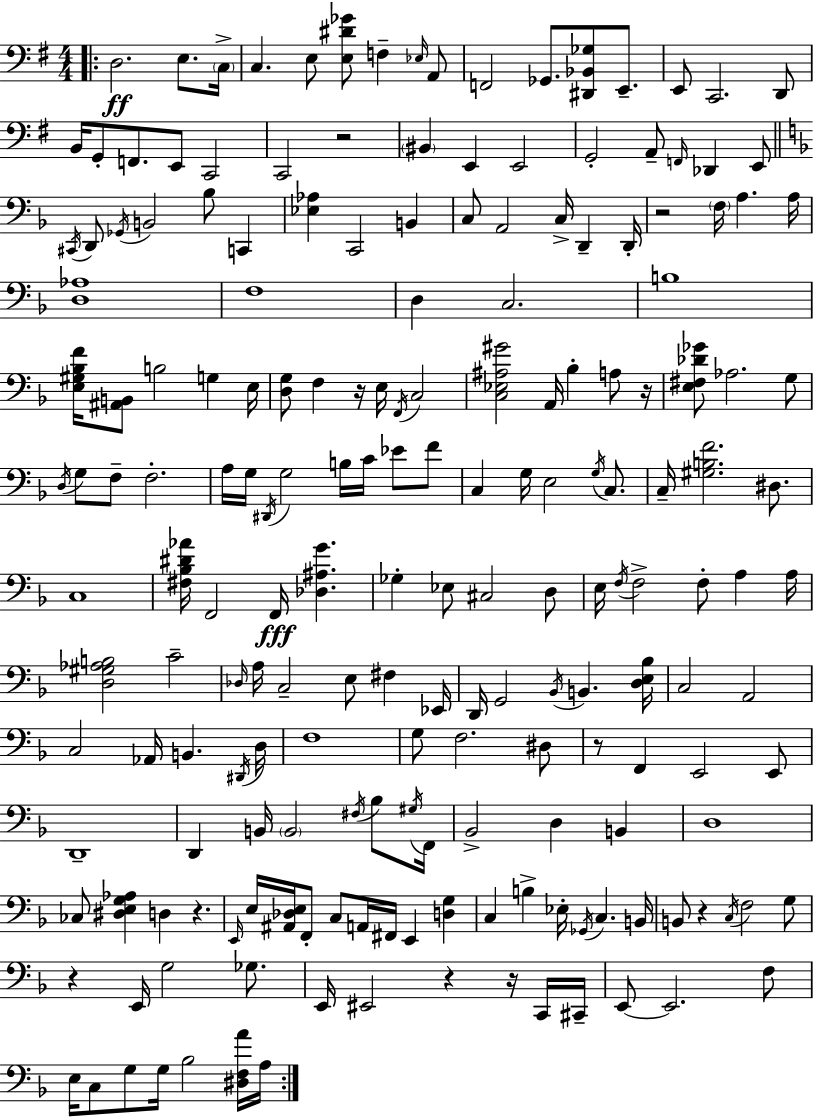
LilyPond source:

{
  \clef bass
  \numericTimeSignature
  \time 4/4
  \key e \minor
  \repeat volta 2 { \bar ".|:" d2.\ff e8. \parenthesize c16-> | c4. e8 <e dis' ges'>8 f4-- \grace { ees16 } a,8 | f,2 ges,8. <dis, bes, ges>8 e,8.-- | e,8 c,2. d,8 | \break b,16 g,8-. f,8. e,8 c,2 | c,2 r2 | \parenthesize bis,4 e,4 e,2 | g,2-. a,8-- \grace { f,16 } des,4 e,8 | \break \bar "||" \break \key d \minor \acciaccatura { cis,16 } d,8 \acciaccatura { ges,16 } b,2 bes8 c,4 | <ees aes>4 c,2 b,4 | c8 a,2 c16-> d,4-- d,16-. | r2 \parenthesize f16 a4. a16 | \break <d aes>1 | f1 | d4 c2. | b1 | \break <e gis bes f'>16 <ais, b,>8 b2 g4 e16 | <d g>8 f4 r16 e16 \acciaccatura { f,16 } c2 | <c ees ais gis'>2 a,16 bes4-. a8 r16 | <e fis des' ges'>8 aes2. g8 | \break \acciaccatura { d16 } g8 f8-- f2.-. | a16 g16 \acciaccatura { dis,16 } g2 b16 c'16 ees'8 f'8 | c4 g16 e2 \acciaccatura { g16 } c8. | c16-- <gis b f'>2. dis8. | \break c1 | <fis bes dis' aes'>16 f,2 f,16\fff <des ais g'>4. | ges4-. ees8 cis2 d8 | e16 \acciaccatura { f16 } f2-> f8-. a4 a16 | \break <d gis aes b>2 c'2-- | \grace { des16 } a16 c2-- e8 fis4 ees,16 | d,16 g,2 \acciaccatura { bes,16 } b,4. <d e bes>16 | c2 a,2 | \break c2 aes,16 b,4. \acciaccatura { dis,16 } d16 | f1 | g8 f2. dis8 | r8 f,4 e,2 e,8 | \break d,1-- | d,4 b,16 \parenthesize b,2 \acciaccatura { fis16 } bes8 \acciaccatura { gis16 } f,16 | bes,2-> d4 b,4 | d1 | \break ces8 <dis e g aes>4 d4 r4. | \grace { e,16 } e16 <ais, des e>16 f,8-. c8 a,16 fis,16 e,4 <d g>4 | c4 b4-> ees16-. \acciaccatura { ges,16 } c4. b,16 | b,8 r4 \acciaccatura { c16 } f2 g8 | \break r4 e,16 g2 ges8. | e,16 eis,2 r4 r16 c,16 cis,16-- | e,8~ e,2. f8 | e16 c8 g8 g16 bes2 <dis f a'>16 a16 | \break }
}